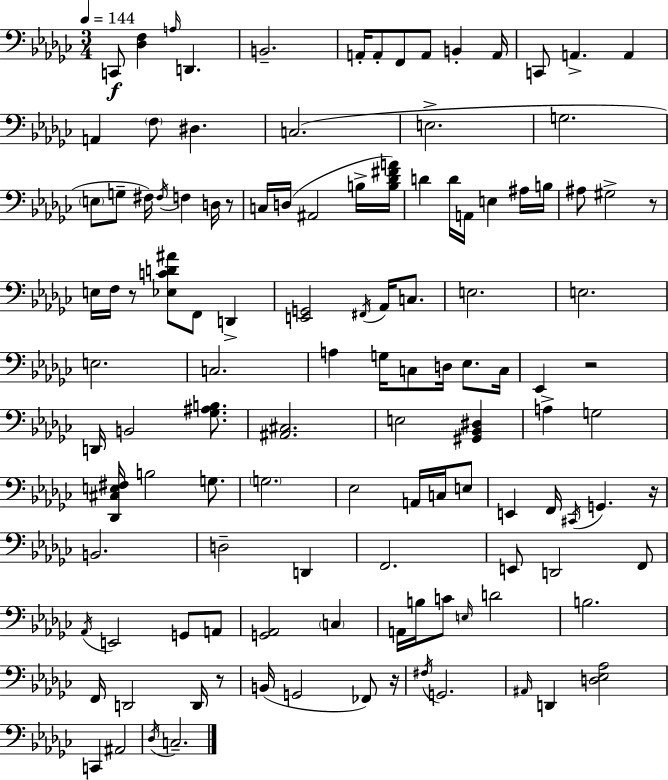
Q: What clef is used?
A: bass